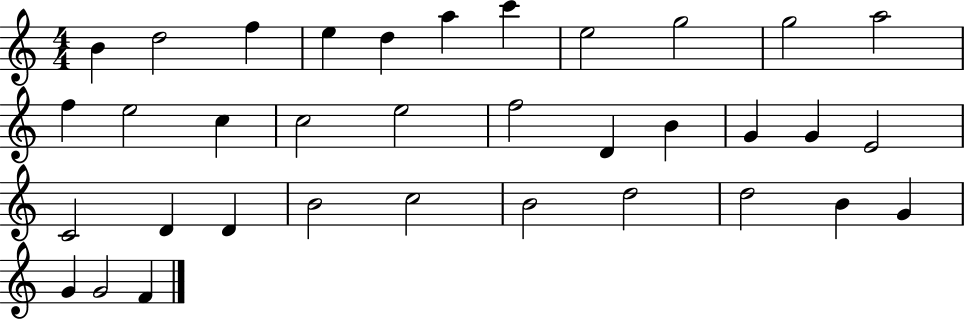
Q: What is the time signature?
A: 4/4